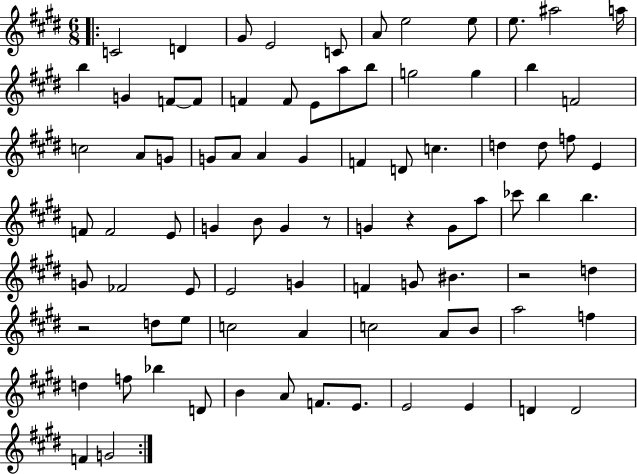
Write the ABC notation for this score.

X:1
T:
M:6/8
L:1/8
K:E
|: =C4 =D2 | G E4 =C | A e4 e | e3/2 ^a4 =a/2 |
b2 =G2 =F- =F | =F2 =F E a b | =g4 =g2 | b2 =F4 |
=c4 A =G | =G A A2 =G2 | =F2 =D =c3 | =d2 =d =f E2 |
=F =F4 E | =G2 B =G2 z | =G2 z2 =G a | _c' b2 b3 |
=G _F4 E | E4 =G2 | =F2 =G ^B3 | z4 =d2 |
z4 =d e | =c4 A2 | =c4 A B | a4 =f2 |
=d2 =f _b2 =D | B2 A =F3/2 E3/2 | E4 E2 | =D2 =D4 |
=F2 =G4 :|